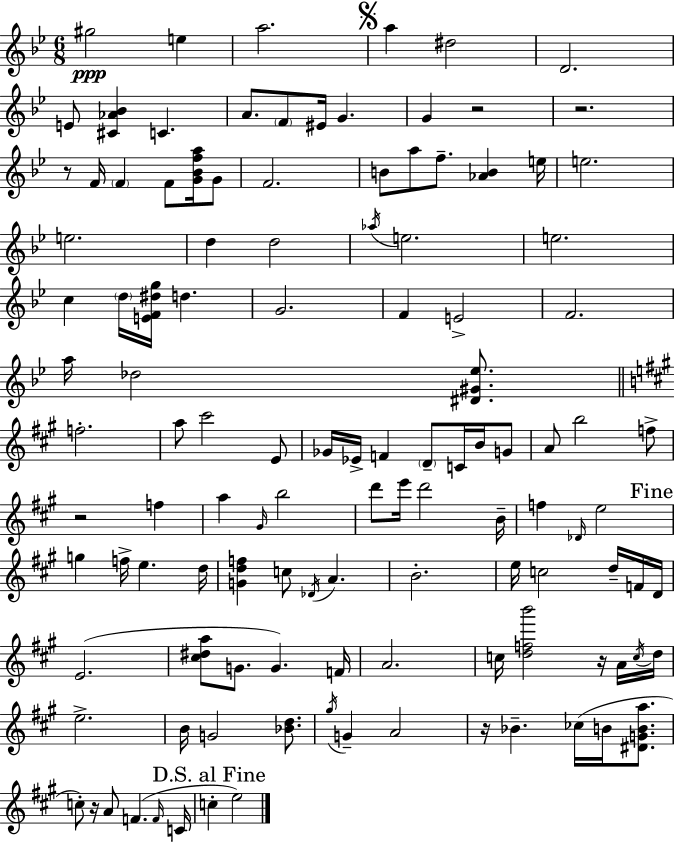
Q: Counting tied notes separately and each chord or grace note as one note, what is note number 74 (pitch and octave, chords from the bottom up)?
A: C5